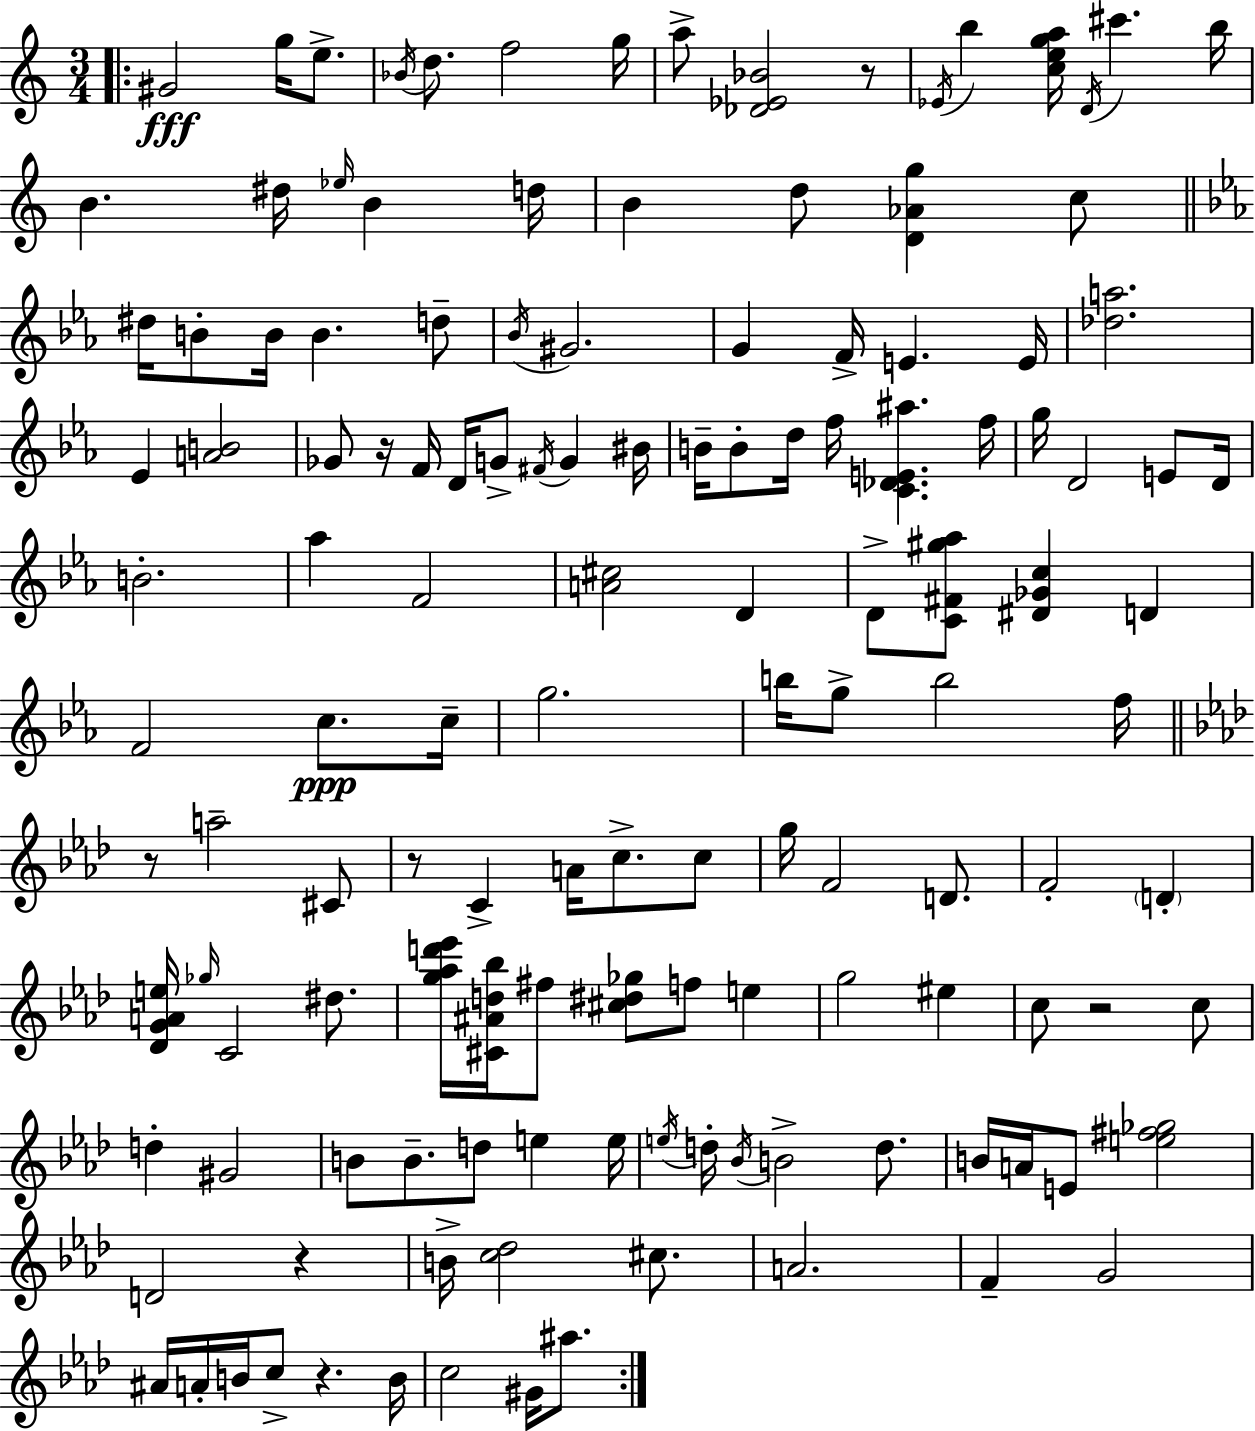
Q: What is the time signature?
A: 3/4